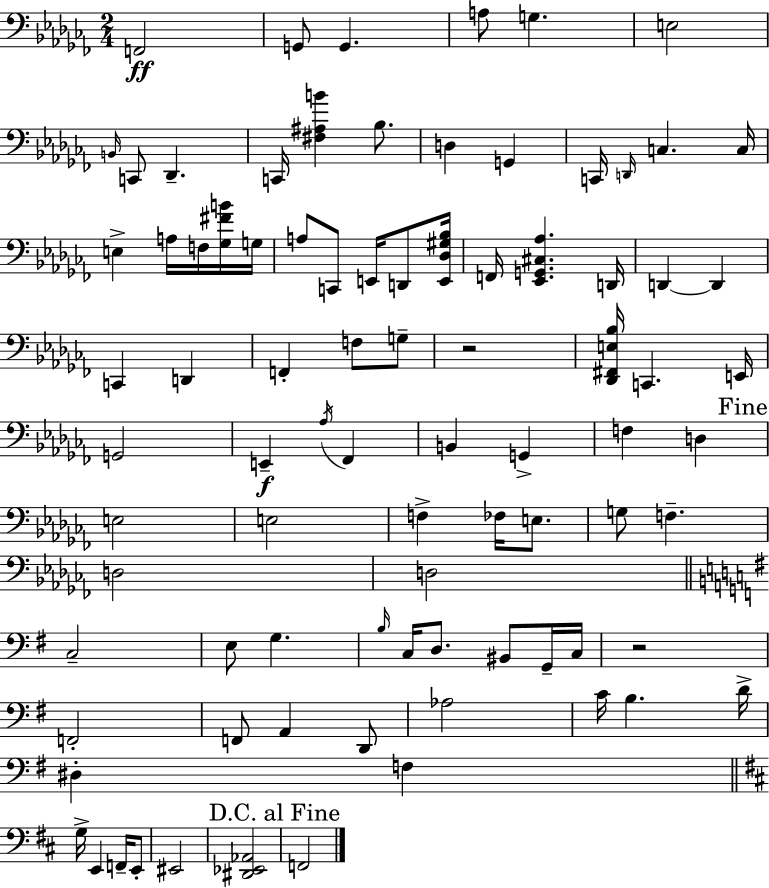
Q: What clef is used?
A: bass